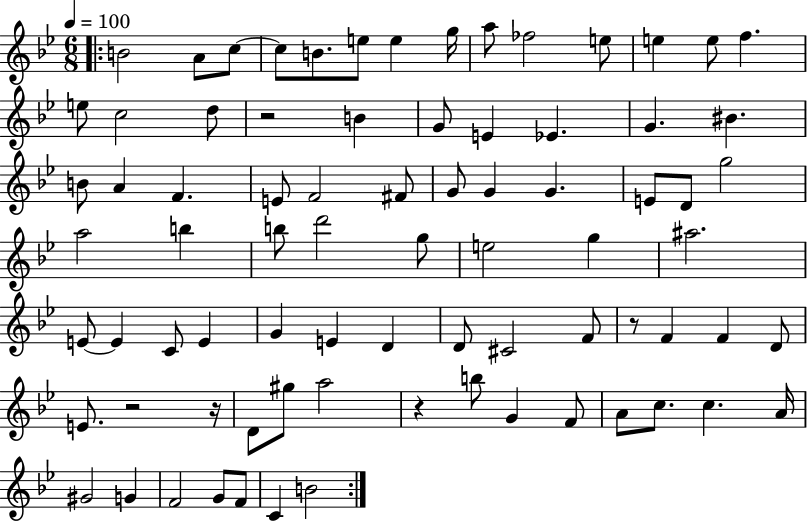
{
  \clef treble
  \numericTimeSignature
  \time 6/8
  \key bes \major
  \tempo 4 = 100
  \repeat volta 2 { \bar ".|:" b'2 a'8 c''8~ | c''8 b'8. e''8 e''4 g''16 | a''8 fes''2 e''8 | e''4 e''8 f''4. | \break e''8 c''2 d''8 | r2 b'4 | g'8 e'4 ees'4. | g'4. bis'4. | \break b'8 a'4 f'4. | e'8 f'2 fis'8 | g'8 g'4 g'4. | e'8 d'8 g''2 | \break a''2 b''4 | b''8 d'''2 g''8 | e''2 g''4 | ais''2. | \break e'8~ e'4 c'8 e'4 | g'4 e'4 d'4 | d'8 cis'2 f'8 | r8 f'4 f'4 d'8 | \break e'8. r2 r16 | d'8 gis''8 a''2 | r4 b''8 g'4 f'8 | a'8 c''8. c''4. a'16 | \break gis'2 g'4 | f'2 g'8 f'8 | c'4 b'2 | }
}